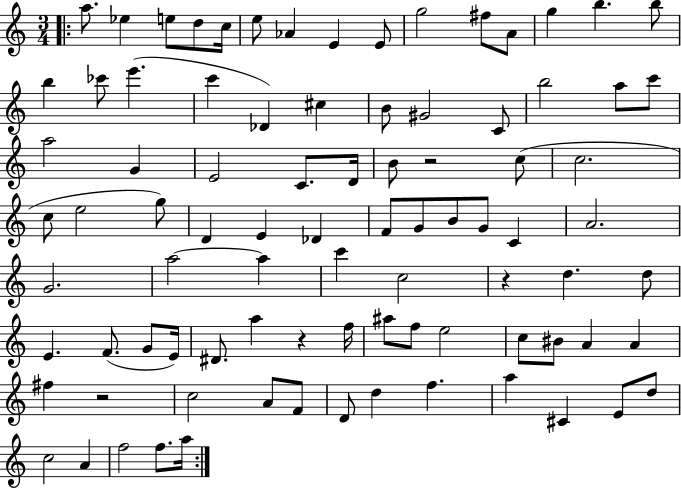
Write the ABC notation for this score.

X:1
T:
M:3/4
L:1/8
K:C
|: a3/2 _e2 =e d c/2 | e _A2 E2 E | g4 ^f A | g2 b3 b |
b2 _c' (e'3 | c'2 _D2) ^c2 | B ^G4 C | b4 a c' |
a4 G2 | E4 C3/2 D/2 | B z4 (c | c6 |
c e4 g) | D2 E2 _D2 | F G B G C2 | A6 |
G6 | a4- a2 | c'2 c4 | z2 d3 d |
E3 (F3/2 G E/2) | ^D3/2 a2 z2 f/2 | ^a f e4 | c ^B A2 A2 |
^f2 z4 | c4 A F | D d2 f3 | a2 ^C2 E d |
c4 A2 | f4 f3/2 a/2 :|